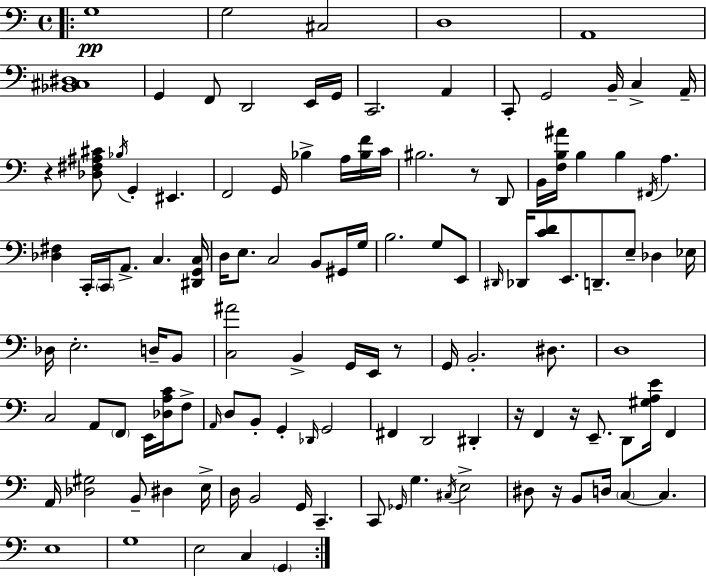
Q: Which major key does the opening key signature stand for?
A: C major